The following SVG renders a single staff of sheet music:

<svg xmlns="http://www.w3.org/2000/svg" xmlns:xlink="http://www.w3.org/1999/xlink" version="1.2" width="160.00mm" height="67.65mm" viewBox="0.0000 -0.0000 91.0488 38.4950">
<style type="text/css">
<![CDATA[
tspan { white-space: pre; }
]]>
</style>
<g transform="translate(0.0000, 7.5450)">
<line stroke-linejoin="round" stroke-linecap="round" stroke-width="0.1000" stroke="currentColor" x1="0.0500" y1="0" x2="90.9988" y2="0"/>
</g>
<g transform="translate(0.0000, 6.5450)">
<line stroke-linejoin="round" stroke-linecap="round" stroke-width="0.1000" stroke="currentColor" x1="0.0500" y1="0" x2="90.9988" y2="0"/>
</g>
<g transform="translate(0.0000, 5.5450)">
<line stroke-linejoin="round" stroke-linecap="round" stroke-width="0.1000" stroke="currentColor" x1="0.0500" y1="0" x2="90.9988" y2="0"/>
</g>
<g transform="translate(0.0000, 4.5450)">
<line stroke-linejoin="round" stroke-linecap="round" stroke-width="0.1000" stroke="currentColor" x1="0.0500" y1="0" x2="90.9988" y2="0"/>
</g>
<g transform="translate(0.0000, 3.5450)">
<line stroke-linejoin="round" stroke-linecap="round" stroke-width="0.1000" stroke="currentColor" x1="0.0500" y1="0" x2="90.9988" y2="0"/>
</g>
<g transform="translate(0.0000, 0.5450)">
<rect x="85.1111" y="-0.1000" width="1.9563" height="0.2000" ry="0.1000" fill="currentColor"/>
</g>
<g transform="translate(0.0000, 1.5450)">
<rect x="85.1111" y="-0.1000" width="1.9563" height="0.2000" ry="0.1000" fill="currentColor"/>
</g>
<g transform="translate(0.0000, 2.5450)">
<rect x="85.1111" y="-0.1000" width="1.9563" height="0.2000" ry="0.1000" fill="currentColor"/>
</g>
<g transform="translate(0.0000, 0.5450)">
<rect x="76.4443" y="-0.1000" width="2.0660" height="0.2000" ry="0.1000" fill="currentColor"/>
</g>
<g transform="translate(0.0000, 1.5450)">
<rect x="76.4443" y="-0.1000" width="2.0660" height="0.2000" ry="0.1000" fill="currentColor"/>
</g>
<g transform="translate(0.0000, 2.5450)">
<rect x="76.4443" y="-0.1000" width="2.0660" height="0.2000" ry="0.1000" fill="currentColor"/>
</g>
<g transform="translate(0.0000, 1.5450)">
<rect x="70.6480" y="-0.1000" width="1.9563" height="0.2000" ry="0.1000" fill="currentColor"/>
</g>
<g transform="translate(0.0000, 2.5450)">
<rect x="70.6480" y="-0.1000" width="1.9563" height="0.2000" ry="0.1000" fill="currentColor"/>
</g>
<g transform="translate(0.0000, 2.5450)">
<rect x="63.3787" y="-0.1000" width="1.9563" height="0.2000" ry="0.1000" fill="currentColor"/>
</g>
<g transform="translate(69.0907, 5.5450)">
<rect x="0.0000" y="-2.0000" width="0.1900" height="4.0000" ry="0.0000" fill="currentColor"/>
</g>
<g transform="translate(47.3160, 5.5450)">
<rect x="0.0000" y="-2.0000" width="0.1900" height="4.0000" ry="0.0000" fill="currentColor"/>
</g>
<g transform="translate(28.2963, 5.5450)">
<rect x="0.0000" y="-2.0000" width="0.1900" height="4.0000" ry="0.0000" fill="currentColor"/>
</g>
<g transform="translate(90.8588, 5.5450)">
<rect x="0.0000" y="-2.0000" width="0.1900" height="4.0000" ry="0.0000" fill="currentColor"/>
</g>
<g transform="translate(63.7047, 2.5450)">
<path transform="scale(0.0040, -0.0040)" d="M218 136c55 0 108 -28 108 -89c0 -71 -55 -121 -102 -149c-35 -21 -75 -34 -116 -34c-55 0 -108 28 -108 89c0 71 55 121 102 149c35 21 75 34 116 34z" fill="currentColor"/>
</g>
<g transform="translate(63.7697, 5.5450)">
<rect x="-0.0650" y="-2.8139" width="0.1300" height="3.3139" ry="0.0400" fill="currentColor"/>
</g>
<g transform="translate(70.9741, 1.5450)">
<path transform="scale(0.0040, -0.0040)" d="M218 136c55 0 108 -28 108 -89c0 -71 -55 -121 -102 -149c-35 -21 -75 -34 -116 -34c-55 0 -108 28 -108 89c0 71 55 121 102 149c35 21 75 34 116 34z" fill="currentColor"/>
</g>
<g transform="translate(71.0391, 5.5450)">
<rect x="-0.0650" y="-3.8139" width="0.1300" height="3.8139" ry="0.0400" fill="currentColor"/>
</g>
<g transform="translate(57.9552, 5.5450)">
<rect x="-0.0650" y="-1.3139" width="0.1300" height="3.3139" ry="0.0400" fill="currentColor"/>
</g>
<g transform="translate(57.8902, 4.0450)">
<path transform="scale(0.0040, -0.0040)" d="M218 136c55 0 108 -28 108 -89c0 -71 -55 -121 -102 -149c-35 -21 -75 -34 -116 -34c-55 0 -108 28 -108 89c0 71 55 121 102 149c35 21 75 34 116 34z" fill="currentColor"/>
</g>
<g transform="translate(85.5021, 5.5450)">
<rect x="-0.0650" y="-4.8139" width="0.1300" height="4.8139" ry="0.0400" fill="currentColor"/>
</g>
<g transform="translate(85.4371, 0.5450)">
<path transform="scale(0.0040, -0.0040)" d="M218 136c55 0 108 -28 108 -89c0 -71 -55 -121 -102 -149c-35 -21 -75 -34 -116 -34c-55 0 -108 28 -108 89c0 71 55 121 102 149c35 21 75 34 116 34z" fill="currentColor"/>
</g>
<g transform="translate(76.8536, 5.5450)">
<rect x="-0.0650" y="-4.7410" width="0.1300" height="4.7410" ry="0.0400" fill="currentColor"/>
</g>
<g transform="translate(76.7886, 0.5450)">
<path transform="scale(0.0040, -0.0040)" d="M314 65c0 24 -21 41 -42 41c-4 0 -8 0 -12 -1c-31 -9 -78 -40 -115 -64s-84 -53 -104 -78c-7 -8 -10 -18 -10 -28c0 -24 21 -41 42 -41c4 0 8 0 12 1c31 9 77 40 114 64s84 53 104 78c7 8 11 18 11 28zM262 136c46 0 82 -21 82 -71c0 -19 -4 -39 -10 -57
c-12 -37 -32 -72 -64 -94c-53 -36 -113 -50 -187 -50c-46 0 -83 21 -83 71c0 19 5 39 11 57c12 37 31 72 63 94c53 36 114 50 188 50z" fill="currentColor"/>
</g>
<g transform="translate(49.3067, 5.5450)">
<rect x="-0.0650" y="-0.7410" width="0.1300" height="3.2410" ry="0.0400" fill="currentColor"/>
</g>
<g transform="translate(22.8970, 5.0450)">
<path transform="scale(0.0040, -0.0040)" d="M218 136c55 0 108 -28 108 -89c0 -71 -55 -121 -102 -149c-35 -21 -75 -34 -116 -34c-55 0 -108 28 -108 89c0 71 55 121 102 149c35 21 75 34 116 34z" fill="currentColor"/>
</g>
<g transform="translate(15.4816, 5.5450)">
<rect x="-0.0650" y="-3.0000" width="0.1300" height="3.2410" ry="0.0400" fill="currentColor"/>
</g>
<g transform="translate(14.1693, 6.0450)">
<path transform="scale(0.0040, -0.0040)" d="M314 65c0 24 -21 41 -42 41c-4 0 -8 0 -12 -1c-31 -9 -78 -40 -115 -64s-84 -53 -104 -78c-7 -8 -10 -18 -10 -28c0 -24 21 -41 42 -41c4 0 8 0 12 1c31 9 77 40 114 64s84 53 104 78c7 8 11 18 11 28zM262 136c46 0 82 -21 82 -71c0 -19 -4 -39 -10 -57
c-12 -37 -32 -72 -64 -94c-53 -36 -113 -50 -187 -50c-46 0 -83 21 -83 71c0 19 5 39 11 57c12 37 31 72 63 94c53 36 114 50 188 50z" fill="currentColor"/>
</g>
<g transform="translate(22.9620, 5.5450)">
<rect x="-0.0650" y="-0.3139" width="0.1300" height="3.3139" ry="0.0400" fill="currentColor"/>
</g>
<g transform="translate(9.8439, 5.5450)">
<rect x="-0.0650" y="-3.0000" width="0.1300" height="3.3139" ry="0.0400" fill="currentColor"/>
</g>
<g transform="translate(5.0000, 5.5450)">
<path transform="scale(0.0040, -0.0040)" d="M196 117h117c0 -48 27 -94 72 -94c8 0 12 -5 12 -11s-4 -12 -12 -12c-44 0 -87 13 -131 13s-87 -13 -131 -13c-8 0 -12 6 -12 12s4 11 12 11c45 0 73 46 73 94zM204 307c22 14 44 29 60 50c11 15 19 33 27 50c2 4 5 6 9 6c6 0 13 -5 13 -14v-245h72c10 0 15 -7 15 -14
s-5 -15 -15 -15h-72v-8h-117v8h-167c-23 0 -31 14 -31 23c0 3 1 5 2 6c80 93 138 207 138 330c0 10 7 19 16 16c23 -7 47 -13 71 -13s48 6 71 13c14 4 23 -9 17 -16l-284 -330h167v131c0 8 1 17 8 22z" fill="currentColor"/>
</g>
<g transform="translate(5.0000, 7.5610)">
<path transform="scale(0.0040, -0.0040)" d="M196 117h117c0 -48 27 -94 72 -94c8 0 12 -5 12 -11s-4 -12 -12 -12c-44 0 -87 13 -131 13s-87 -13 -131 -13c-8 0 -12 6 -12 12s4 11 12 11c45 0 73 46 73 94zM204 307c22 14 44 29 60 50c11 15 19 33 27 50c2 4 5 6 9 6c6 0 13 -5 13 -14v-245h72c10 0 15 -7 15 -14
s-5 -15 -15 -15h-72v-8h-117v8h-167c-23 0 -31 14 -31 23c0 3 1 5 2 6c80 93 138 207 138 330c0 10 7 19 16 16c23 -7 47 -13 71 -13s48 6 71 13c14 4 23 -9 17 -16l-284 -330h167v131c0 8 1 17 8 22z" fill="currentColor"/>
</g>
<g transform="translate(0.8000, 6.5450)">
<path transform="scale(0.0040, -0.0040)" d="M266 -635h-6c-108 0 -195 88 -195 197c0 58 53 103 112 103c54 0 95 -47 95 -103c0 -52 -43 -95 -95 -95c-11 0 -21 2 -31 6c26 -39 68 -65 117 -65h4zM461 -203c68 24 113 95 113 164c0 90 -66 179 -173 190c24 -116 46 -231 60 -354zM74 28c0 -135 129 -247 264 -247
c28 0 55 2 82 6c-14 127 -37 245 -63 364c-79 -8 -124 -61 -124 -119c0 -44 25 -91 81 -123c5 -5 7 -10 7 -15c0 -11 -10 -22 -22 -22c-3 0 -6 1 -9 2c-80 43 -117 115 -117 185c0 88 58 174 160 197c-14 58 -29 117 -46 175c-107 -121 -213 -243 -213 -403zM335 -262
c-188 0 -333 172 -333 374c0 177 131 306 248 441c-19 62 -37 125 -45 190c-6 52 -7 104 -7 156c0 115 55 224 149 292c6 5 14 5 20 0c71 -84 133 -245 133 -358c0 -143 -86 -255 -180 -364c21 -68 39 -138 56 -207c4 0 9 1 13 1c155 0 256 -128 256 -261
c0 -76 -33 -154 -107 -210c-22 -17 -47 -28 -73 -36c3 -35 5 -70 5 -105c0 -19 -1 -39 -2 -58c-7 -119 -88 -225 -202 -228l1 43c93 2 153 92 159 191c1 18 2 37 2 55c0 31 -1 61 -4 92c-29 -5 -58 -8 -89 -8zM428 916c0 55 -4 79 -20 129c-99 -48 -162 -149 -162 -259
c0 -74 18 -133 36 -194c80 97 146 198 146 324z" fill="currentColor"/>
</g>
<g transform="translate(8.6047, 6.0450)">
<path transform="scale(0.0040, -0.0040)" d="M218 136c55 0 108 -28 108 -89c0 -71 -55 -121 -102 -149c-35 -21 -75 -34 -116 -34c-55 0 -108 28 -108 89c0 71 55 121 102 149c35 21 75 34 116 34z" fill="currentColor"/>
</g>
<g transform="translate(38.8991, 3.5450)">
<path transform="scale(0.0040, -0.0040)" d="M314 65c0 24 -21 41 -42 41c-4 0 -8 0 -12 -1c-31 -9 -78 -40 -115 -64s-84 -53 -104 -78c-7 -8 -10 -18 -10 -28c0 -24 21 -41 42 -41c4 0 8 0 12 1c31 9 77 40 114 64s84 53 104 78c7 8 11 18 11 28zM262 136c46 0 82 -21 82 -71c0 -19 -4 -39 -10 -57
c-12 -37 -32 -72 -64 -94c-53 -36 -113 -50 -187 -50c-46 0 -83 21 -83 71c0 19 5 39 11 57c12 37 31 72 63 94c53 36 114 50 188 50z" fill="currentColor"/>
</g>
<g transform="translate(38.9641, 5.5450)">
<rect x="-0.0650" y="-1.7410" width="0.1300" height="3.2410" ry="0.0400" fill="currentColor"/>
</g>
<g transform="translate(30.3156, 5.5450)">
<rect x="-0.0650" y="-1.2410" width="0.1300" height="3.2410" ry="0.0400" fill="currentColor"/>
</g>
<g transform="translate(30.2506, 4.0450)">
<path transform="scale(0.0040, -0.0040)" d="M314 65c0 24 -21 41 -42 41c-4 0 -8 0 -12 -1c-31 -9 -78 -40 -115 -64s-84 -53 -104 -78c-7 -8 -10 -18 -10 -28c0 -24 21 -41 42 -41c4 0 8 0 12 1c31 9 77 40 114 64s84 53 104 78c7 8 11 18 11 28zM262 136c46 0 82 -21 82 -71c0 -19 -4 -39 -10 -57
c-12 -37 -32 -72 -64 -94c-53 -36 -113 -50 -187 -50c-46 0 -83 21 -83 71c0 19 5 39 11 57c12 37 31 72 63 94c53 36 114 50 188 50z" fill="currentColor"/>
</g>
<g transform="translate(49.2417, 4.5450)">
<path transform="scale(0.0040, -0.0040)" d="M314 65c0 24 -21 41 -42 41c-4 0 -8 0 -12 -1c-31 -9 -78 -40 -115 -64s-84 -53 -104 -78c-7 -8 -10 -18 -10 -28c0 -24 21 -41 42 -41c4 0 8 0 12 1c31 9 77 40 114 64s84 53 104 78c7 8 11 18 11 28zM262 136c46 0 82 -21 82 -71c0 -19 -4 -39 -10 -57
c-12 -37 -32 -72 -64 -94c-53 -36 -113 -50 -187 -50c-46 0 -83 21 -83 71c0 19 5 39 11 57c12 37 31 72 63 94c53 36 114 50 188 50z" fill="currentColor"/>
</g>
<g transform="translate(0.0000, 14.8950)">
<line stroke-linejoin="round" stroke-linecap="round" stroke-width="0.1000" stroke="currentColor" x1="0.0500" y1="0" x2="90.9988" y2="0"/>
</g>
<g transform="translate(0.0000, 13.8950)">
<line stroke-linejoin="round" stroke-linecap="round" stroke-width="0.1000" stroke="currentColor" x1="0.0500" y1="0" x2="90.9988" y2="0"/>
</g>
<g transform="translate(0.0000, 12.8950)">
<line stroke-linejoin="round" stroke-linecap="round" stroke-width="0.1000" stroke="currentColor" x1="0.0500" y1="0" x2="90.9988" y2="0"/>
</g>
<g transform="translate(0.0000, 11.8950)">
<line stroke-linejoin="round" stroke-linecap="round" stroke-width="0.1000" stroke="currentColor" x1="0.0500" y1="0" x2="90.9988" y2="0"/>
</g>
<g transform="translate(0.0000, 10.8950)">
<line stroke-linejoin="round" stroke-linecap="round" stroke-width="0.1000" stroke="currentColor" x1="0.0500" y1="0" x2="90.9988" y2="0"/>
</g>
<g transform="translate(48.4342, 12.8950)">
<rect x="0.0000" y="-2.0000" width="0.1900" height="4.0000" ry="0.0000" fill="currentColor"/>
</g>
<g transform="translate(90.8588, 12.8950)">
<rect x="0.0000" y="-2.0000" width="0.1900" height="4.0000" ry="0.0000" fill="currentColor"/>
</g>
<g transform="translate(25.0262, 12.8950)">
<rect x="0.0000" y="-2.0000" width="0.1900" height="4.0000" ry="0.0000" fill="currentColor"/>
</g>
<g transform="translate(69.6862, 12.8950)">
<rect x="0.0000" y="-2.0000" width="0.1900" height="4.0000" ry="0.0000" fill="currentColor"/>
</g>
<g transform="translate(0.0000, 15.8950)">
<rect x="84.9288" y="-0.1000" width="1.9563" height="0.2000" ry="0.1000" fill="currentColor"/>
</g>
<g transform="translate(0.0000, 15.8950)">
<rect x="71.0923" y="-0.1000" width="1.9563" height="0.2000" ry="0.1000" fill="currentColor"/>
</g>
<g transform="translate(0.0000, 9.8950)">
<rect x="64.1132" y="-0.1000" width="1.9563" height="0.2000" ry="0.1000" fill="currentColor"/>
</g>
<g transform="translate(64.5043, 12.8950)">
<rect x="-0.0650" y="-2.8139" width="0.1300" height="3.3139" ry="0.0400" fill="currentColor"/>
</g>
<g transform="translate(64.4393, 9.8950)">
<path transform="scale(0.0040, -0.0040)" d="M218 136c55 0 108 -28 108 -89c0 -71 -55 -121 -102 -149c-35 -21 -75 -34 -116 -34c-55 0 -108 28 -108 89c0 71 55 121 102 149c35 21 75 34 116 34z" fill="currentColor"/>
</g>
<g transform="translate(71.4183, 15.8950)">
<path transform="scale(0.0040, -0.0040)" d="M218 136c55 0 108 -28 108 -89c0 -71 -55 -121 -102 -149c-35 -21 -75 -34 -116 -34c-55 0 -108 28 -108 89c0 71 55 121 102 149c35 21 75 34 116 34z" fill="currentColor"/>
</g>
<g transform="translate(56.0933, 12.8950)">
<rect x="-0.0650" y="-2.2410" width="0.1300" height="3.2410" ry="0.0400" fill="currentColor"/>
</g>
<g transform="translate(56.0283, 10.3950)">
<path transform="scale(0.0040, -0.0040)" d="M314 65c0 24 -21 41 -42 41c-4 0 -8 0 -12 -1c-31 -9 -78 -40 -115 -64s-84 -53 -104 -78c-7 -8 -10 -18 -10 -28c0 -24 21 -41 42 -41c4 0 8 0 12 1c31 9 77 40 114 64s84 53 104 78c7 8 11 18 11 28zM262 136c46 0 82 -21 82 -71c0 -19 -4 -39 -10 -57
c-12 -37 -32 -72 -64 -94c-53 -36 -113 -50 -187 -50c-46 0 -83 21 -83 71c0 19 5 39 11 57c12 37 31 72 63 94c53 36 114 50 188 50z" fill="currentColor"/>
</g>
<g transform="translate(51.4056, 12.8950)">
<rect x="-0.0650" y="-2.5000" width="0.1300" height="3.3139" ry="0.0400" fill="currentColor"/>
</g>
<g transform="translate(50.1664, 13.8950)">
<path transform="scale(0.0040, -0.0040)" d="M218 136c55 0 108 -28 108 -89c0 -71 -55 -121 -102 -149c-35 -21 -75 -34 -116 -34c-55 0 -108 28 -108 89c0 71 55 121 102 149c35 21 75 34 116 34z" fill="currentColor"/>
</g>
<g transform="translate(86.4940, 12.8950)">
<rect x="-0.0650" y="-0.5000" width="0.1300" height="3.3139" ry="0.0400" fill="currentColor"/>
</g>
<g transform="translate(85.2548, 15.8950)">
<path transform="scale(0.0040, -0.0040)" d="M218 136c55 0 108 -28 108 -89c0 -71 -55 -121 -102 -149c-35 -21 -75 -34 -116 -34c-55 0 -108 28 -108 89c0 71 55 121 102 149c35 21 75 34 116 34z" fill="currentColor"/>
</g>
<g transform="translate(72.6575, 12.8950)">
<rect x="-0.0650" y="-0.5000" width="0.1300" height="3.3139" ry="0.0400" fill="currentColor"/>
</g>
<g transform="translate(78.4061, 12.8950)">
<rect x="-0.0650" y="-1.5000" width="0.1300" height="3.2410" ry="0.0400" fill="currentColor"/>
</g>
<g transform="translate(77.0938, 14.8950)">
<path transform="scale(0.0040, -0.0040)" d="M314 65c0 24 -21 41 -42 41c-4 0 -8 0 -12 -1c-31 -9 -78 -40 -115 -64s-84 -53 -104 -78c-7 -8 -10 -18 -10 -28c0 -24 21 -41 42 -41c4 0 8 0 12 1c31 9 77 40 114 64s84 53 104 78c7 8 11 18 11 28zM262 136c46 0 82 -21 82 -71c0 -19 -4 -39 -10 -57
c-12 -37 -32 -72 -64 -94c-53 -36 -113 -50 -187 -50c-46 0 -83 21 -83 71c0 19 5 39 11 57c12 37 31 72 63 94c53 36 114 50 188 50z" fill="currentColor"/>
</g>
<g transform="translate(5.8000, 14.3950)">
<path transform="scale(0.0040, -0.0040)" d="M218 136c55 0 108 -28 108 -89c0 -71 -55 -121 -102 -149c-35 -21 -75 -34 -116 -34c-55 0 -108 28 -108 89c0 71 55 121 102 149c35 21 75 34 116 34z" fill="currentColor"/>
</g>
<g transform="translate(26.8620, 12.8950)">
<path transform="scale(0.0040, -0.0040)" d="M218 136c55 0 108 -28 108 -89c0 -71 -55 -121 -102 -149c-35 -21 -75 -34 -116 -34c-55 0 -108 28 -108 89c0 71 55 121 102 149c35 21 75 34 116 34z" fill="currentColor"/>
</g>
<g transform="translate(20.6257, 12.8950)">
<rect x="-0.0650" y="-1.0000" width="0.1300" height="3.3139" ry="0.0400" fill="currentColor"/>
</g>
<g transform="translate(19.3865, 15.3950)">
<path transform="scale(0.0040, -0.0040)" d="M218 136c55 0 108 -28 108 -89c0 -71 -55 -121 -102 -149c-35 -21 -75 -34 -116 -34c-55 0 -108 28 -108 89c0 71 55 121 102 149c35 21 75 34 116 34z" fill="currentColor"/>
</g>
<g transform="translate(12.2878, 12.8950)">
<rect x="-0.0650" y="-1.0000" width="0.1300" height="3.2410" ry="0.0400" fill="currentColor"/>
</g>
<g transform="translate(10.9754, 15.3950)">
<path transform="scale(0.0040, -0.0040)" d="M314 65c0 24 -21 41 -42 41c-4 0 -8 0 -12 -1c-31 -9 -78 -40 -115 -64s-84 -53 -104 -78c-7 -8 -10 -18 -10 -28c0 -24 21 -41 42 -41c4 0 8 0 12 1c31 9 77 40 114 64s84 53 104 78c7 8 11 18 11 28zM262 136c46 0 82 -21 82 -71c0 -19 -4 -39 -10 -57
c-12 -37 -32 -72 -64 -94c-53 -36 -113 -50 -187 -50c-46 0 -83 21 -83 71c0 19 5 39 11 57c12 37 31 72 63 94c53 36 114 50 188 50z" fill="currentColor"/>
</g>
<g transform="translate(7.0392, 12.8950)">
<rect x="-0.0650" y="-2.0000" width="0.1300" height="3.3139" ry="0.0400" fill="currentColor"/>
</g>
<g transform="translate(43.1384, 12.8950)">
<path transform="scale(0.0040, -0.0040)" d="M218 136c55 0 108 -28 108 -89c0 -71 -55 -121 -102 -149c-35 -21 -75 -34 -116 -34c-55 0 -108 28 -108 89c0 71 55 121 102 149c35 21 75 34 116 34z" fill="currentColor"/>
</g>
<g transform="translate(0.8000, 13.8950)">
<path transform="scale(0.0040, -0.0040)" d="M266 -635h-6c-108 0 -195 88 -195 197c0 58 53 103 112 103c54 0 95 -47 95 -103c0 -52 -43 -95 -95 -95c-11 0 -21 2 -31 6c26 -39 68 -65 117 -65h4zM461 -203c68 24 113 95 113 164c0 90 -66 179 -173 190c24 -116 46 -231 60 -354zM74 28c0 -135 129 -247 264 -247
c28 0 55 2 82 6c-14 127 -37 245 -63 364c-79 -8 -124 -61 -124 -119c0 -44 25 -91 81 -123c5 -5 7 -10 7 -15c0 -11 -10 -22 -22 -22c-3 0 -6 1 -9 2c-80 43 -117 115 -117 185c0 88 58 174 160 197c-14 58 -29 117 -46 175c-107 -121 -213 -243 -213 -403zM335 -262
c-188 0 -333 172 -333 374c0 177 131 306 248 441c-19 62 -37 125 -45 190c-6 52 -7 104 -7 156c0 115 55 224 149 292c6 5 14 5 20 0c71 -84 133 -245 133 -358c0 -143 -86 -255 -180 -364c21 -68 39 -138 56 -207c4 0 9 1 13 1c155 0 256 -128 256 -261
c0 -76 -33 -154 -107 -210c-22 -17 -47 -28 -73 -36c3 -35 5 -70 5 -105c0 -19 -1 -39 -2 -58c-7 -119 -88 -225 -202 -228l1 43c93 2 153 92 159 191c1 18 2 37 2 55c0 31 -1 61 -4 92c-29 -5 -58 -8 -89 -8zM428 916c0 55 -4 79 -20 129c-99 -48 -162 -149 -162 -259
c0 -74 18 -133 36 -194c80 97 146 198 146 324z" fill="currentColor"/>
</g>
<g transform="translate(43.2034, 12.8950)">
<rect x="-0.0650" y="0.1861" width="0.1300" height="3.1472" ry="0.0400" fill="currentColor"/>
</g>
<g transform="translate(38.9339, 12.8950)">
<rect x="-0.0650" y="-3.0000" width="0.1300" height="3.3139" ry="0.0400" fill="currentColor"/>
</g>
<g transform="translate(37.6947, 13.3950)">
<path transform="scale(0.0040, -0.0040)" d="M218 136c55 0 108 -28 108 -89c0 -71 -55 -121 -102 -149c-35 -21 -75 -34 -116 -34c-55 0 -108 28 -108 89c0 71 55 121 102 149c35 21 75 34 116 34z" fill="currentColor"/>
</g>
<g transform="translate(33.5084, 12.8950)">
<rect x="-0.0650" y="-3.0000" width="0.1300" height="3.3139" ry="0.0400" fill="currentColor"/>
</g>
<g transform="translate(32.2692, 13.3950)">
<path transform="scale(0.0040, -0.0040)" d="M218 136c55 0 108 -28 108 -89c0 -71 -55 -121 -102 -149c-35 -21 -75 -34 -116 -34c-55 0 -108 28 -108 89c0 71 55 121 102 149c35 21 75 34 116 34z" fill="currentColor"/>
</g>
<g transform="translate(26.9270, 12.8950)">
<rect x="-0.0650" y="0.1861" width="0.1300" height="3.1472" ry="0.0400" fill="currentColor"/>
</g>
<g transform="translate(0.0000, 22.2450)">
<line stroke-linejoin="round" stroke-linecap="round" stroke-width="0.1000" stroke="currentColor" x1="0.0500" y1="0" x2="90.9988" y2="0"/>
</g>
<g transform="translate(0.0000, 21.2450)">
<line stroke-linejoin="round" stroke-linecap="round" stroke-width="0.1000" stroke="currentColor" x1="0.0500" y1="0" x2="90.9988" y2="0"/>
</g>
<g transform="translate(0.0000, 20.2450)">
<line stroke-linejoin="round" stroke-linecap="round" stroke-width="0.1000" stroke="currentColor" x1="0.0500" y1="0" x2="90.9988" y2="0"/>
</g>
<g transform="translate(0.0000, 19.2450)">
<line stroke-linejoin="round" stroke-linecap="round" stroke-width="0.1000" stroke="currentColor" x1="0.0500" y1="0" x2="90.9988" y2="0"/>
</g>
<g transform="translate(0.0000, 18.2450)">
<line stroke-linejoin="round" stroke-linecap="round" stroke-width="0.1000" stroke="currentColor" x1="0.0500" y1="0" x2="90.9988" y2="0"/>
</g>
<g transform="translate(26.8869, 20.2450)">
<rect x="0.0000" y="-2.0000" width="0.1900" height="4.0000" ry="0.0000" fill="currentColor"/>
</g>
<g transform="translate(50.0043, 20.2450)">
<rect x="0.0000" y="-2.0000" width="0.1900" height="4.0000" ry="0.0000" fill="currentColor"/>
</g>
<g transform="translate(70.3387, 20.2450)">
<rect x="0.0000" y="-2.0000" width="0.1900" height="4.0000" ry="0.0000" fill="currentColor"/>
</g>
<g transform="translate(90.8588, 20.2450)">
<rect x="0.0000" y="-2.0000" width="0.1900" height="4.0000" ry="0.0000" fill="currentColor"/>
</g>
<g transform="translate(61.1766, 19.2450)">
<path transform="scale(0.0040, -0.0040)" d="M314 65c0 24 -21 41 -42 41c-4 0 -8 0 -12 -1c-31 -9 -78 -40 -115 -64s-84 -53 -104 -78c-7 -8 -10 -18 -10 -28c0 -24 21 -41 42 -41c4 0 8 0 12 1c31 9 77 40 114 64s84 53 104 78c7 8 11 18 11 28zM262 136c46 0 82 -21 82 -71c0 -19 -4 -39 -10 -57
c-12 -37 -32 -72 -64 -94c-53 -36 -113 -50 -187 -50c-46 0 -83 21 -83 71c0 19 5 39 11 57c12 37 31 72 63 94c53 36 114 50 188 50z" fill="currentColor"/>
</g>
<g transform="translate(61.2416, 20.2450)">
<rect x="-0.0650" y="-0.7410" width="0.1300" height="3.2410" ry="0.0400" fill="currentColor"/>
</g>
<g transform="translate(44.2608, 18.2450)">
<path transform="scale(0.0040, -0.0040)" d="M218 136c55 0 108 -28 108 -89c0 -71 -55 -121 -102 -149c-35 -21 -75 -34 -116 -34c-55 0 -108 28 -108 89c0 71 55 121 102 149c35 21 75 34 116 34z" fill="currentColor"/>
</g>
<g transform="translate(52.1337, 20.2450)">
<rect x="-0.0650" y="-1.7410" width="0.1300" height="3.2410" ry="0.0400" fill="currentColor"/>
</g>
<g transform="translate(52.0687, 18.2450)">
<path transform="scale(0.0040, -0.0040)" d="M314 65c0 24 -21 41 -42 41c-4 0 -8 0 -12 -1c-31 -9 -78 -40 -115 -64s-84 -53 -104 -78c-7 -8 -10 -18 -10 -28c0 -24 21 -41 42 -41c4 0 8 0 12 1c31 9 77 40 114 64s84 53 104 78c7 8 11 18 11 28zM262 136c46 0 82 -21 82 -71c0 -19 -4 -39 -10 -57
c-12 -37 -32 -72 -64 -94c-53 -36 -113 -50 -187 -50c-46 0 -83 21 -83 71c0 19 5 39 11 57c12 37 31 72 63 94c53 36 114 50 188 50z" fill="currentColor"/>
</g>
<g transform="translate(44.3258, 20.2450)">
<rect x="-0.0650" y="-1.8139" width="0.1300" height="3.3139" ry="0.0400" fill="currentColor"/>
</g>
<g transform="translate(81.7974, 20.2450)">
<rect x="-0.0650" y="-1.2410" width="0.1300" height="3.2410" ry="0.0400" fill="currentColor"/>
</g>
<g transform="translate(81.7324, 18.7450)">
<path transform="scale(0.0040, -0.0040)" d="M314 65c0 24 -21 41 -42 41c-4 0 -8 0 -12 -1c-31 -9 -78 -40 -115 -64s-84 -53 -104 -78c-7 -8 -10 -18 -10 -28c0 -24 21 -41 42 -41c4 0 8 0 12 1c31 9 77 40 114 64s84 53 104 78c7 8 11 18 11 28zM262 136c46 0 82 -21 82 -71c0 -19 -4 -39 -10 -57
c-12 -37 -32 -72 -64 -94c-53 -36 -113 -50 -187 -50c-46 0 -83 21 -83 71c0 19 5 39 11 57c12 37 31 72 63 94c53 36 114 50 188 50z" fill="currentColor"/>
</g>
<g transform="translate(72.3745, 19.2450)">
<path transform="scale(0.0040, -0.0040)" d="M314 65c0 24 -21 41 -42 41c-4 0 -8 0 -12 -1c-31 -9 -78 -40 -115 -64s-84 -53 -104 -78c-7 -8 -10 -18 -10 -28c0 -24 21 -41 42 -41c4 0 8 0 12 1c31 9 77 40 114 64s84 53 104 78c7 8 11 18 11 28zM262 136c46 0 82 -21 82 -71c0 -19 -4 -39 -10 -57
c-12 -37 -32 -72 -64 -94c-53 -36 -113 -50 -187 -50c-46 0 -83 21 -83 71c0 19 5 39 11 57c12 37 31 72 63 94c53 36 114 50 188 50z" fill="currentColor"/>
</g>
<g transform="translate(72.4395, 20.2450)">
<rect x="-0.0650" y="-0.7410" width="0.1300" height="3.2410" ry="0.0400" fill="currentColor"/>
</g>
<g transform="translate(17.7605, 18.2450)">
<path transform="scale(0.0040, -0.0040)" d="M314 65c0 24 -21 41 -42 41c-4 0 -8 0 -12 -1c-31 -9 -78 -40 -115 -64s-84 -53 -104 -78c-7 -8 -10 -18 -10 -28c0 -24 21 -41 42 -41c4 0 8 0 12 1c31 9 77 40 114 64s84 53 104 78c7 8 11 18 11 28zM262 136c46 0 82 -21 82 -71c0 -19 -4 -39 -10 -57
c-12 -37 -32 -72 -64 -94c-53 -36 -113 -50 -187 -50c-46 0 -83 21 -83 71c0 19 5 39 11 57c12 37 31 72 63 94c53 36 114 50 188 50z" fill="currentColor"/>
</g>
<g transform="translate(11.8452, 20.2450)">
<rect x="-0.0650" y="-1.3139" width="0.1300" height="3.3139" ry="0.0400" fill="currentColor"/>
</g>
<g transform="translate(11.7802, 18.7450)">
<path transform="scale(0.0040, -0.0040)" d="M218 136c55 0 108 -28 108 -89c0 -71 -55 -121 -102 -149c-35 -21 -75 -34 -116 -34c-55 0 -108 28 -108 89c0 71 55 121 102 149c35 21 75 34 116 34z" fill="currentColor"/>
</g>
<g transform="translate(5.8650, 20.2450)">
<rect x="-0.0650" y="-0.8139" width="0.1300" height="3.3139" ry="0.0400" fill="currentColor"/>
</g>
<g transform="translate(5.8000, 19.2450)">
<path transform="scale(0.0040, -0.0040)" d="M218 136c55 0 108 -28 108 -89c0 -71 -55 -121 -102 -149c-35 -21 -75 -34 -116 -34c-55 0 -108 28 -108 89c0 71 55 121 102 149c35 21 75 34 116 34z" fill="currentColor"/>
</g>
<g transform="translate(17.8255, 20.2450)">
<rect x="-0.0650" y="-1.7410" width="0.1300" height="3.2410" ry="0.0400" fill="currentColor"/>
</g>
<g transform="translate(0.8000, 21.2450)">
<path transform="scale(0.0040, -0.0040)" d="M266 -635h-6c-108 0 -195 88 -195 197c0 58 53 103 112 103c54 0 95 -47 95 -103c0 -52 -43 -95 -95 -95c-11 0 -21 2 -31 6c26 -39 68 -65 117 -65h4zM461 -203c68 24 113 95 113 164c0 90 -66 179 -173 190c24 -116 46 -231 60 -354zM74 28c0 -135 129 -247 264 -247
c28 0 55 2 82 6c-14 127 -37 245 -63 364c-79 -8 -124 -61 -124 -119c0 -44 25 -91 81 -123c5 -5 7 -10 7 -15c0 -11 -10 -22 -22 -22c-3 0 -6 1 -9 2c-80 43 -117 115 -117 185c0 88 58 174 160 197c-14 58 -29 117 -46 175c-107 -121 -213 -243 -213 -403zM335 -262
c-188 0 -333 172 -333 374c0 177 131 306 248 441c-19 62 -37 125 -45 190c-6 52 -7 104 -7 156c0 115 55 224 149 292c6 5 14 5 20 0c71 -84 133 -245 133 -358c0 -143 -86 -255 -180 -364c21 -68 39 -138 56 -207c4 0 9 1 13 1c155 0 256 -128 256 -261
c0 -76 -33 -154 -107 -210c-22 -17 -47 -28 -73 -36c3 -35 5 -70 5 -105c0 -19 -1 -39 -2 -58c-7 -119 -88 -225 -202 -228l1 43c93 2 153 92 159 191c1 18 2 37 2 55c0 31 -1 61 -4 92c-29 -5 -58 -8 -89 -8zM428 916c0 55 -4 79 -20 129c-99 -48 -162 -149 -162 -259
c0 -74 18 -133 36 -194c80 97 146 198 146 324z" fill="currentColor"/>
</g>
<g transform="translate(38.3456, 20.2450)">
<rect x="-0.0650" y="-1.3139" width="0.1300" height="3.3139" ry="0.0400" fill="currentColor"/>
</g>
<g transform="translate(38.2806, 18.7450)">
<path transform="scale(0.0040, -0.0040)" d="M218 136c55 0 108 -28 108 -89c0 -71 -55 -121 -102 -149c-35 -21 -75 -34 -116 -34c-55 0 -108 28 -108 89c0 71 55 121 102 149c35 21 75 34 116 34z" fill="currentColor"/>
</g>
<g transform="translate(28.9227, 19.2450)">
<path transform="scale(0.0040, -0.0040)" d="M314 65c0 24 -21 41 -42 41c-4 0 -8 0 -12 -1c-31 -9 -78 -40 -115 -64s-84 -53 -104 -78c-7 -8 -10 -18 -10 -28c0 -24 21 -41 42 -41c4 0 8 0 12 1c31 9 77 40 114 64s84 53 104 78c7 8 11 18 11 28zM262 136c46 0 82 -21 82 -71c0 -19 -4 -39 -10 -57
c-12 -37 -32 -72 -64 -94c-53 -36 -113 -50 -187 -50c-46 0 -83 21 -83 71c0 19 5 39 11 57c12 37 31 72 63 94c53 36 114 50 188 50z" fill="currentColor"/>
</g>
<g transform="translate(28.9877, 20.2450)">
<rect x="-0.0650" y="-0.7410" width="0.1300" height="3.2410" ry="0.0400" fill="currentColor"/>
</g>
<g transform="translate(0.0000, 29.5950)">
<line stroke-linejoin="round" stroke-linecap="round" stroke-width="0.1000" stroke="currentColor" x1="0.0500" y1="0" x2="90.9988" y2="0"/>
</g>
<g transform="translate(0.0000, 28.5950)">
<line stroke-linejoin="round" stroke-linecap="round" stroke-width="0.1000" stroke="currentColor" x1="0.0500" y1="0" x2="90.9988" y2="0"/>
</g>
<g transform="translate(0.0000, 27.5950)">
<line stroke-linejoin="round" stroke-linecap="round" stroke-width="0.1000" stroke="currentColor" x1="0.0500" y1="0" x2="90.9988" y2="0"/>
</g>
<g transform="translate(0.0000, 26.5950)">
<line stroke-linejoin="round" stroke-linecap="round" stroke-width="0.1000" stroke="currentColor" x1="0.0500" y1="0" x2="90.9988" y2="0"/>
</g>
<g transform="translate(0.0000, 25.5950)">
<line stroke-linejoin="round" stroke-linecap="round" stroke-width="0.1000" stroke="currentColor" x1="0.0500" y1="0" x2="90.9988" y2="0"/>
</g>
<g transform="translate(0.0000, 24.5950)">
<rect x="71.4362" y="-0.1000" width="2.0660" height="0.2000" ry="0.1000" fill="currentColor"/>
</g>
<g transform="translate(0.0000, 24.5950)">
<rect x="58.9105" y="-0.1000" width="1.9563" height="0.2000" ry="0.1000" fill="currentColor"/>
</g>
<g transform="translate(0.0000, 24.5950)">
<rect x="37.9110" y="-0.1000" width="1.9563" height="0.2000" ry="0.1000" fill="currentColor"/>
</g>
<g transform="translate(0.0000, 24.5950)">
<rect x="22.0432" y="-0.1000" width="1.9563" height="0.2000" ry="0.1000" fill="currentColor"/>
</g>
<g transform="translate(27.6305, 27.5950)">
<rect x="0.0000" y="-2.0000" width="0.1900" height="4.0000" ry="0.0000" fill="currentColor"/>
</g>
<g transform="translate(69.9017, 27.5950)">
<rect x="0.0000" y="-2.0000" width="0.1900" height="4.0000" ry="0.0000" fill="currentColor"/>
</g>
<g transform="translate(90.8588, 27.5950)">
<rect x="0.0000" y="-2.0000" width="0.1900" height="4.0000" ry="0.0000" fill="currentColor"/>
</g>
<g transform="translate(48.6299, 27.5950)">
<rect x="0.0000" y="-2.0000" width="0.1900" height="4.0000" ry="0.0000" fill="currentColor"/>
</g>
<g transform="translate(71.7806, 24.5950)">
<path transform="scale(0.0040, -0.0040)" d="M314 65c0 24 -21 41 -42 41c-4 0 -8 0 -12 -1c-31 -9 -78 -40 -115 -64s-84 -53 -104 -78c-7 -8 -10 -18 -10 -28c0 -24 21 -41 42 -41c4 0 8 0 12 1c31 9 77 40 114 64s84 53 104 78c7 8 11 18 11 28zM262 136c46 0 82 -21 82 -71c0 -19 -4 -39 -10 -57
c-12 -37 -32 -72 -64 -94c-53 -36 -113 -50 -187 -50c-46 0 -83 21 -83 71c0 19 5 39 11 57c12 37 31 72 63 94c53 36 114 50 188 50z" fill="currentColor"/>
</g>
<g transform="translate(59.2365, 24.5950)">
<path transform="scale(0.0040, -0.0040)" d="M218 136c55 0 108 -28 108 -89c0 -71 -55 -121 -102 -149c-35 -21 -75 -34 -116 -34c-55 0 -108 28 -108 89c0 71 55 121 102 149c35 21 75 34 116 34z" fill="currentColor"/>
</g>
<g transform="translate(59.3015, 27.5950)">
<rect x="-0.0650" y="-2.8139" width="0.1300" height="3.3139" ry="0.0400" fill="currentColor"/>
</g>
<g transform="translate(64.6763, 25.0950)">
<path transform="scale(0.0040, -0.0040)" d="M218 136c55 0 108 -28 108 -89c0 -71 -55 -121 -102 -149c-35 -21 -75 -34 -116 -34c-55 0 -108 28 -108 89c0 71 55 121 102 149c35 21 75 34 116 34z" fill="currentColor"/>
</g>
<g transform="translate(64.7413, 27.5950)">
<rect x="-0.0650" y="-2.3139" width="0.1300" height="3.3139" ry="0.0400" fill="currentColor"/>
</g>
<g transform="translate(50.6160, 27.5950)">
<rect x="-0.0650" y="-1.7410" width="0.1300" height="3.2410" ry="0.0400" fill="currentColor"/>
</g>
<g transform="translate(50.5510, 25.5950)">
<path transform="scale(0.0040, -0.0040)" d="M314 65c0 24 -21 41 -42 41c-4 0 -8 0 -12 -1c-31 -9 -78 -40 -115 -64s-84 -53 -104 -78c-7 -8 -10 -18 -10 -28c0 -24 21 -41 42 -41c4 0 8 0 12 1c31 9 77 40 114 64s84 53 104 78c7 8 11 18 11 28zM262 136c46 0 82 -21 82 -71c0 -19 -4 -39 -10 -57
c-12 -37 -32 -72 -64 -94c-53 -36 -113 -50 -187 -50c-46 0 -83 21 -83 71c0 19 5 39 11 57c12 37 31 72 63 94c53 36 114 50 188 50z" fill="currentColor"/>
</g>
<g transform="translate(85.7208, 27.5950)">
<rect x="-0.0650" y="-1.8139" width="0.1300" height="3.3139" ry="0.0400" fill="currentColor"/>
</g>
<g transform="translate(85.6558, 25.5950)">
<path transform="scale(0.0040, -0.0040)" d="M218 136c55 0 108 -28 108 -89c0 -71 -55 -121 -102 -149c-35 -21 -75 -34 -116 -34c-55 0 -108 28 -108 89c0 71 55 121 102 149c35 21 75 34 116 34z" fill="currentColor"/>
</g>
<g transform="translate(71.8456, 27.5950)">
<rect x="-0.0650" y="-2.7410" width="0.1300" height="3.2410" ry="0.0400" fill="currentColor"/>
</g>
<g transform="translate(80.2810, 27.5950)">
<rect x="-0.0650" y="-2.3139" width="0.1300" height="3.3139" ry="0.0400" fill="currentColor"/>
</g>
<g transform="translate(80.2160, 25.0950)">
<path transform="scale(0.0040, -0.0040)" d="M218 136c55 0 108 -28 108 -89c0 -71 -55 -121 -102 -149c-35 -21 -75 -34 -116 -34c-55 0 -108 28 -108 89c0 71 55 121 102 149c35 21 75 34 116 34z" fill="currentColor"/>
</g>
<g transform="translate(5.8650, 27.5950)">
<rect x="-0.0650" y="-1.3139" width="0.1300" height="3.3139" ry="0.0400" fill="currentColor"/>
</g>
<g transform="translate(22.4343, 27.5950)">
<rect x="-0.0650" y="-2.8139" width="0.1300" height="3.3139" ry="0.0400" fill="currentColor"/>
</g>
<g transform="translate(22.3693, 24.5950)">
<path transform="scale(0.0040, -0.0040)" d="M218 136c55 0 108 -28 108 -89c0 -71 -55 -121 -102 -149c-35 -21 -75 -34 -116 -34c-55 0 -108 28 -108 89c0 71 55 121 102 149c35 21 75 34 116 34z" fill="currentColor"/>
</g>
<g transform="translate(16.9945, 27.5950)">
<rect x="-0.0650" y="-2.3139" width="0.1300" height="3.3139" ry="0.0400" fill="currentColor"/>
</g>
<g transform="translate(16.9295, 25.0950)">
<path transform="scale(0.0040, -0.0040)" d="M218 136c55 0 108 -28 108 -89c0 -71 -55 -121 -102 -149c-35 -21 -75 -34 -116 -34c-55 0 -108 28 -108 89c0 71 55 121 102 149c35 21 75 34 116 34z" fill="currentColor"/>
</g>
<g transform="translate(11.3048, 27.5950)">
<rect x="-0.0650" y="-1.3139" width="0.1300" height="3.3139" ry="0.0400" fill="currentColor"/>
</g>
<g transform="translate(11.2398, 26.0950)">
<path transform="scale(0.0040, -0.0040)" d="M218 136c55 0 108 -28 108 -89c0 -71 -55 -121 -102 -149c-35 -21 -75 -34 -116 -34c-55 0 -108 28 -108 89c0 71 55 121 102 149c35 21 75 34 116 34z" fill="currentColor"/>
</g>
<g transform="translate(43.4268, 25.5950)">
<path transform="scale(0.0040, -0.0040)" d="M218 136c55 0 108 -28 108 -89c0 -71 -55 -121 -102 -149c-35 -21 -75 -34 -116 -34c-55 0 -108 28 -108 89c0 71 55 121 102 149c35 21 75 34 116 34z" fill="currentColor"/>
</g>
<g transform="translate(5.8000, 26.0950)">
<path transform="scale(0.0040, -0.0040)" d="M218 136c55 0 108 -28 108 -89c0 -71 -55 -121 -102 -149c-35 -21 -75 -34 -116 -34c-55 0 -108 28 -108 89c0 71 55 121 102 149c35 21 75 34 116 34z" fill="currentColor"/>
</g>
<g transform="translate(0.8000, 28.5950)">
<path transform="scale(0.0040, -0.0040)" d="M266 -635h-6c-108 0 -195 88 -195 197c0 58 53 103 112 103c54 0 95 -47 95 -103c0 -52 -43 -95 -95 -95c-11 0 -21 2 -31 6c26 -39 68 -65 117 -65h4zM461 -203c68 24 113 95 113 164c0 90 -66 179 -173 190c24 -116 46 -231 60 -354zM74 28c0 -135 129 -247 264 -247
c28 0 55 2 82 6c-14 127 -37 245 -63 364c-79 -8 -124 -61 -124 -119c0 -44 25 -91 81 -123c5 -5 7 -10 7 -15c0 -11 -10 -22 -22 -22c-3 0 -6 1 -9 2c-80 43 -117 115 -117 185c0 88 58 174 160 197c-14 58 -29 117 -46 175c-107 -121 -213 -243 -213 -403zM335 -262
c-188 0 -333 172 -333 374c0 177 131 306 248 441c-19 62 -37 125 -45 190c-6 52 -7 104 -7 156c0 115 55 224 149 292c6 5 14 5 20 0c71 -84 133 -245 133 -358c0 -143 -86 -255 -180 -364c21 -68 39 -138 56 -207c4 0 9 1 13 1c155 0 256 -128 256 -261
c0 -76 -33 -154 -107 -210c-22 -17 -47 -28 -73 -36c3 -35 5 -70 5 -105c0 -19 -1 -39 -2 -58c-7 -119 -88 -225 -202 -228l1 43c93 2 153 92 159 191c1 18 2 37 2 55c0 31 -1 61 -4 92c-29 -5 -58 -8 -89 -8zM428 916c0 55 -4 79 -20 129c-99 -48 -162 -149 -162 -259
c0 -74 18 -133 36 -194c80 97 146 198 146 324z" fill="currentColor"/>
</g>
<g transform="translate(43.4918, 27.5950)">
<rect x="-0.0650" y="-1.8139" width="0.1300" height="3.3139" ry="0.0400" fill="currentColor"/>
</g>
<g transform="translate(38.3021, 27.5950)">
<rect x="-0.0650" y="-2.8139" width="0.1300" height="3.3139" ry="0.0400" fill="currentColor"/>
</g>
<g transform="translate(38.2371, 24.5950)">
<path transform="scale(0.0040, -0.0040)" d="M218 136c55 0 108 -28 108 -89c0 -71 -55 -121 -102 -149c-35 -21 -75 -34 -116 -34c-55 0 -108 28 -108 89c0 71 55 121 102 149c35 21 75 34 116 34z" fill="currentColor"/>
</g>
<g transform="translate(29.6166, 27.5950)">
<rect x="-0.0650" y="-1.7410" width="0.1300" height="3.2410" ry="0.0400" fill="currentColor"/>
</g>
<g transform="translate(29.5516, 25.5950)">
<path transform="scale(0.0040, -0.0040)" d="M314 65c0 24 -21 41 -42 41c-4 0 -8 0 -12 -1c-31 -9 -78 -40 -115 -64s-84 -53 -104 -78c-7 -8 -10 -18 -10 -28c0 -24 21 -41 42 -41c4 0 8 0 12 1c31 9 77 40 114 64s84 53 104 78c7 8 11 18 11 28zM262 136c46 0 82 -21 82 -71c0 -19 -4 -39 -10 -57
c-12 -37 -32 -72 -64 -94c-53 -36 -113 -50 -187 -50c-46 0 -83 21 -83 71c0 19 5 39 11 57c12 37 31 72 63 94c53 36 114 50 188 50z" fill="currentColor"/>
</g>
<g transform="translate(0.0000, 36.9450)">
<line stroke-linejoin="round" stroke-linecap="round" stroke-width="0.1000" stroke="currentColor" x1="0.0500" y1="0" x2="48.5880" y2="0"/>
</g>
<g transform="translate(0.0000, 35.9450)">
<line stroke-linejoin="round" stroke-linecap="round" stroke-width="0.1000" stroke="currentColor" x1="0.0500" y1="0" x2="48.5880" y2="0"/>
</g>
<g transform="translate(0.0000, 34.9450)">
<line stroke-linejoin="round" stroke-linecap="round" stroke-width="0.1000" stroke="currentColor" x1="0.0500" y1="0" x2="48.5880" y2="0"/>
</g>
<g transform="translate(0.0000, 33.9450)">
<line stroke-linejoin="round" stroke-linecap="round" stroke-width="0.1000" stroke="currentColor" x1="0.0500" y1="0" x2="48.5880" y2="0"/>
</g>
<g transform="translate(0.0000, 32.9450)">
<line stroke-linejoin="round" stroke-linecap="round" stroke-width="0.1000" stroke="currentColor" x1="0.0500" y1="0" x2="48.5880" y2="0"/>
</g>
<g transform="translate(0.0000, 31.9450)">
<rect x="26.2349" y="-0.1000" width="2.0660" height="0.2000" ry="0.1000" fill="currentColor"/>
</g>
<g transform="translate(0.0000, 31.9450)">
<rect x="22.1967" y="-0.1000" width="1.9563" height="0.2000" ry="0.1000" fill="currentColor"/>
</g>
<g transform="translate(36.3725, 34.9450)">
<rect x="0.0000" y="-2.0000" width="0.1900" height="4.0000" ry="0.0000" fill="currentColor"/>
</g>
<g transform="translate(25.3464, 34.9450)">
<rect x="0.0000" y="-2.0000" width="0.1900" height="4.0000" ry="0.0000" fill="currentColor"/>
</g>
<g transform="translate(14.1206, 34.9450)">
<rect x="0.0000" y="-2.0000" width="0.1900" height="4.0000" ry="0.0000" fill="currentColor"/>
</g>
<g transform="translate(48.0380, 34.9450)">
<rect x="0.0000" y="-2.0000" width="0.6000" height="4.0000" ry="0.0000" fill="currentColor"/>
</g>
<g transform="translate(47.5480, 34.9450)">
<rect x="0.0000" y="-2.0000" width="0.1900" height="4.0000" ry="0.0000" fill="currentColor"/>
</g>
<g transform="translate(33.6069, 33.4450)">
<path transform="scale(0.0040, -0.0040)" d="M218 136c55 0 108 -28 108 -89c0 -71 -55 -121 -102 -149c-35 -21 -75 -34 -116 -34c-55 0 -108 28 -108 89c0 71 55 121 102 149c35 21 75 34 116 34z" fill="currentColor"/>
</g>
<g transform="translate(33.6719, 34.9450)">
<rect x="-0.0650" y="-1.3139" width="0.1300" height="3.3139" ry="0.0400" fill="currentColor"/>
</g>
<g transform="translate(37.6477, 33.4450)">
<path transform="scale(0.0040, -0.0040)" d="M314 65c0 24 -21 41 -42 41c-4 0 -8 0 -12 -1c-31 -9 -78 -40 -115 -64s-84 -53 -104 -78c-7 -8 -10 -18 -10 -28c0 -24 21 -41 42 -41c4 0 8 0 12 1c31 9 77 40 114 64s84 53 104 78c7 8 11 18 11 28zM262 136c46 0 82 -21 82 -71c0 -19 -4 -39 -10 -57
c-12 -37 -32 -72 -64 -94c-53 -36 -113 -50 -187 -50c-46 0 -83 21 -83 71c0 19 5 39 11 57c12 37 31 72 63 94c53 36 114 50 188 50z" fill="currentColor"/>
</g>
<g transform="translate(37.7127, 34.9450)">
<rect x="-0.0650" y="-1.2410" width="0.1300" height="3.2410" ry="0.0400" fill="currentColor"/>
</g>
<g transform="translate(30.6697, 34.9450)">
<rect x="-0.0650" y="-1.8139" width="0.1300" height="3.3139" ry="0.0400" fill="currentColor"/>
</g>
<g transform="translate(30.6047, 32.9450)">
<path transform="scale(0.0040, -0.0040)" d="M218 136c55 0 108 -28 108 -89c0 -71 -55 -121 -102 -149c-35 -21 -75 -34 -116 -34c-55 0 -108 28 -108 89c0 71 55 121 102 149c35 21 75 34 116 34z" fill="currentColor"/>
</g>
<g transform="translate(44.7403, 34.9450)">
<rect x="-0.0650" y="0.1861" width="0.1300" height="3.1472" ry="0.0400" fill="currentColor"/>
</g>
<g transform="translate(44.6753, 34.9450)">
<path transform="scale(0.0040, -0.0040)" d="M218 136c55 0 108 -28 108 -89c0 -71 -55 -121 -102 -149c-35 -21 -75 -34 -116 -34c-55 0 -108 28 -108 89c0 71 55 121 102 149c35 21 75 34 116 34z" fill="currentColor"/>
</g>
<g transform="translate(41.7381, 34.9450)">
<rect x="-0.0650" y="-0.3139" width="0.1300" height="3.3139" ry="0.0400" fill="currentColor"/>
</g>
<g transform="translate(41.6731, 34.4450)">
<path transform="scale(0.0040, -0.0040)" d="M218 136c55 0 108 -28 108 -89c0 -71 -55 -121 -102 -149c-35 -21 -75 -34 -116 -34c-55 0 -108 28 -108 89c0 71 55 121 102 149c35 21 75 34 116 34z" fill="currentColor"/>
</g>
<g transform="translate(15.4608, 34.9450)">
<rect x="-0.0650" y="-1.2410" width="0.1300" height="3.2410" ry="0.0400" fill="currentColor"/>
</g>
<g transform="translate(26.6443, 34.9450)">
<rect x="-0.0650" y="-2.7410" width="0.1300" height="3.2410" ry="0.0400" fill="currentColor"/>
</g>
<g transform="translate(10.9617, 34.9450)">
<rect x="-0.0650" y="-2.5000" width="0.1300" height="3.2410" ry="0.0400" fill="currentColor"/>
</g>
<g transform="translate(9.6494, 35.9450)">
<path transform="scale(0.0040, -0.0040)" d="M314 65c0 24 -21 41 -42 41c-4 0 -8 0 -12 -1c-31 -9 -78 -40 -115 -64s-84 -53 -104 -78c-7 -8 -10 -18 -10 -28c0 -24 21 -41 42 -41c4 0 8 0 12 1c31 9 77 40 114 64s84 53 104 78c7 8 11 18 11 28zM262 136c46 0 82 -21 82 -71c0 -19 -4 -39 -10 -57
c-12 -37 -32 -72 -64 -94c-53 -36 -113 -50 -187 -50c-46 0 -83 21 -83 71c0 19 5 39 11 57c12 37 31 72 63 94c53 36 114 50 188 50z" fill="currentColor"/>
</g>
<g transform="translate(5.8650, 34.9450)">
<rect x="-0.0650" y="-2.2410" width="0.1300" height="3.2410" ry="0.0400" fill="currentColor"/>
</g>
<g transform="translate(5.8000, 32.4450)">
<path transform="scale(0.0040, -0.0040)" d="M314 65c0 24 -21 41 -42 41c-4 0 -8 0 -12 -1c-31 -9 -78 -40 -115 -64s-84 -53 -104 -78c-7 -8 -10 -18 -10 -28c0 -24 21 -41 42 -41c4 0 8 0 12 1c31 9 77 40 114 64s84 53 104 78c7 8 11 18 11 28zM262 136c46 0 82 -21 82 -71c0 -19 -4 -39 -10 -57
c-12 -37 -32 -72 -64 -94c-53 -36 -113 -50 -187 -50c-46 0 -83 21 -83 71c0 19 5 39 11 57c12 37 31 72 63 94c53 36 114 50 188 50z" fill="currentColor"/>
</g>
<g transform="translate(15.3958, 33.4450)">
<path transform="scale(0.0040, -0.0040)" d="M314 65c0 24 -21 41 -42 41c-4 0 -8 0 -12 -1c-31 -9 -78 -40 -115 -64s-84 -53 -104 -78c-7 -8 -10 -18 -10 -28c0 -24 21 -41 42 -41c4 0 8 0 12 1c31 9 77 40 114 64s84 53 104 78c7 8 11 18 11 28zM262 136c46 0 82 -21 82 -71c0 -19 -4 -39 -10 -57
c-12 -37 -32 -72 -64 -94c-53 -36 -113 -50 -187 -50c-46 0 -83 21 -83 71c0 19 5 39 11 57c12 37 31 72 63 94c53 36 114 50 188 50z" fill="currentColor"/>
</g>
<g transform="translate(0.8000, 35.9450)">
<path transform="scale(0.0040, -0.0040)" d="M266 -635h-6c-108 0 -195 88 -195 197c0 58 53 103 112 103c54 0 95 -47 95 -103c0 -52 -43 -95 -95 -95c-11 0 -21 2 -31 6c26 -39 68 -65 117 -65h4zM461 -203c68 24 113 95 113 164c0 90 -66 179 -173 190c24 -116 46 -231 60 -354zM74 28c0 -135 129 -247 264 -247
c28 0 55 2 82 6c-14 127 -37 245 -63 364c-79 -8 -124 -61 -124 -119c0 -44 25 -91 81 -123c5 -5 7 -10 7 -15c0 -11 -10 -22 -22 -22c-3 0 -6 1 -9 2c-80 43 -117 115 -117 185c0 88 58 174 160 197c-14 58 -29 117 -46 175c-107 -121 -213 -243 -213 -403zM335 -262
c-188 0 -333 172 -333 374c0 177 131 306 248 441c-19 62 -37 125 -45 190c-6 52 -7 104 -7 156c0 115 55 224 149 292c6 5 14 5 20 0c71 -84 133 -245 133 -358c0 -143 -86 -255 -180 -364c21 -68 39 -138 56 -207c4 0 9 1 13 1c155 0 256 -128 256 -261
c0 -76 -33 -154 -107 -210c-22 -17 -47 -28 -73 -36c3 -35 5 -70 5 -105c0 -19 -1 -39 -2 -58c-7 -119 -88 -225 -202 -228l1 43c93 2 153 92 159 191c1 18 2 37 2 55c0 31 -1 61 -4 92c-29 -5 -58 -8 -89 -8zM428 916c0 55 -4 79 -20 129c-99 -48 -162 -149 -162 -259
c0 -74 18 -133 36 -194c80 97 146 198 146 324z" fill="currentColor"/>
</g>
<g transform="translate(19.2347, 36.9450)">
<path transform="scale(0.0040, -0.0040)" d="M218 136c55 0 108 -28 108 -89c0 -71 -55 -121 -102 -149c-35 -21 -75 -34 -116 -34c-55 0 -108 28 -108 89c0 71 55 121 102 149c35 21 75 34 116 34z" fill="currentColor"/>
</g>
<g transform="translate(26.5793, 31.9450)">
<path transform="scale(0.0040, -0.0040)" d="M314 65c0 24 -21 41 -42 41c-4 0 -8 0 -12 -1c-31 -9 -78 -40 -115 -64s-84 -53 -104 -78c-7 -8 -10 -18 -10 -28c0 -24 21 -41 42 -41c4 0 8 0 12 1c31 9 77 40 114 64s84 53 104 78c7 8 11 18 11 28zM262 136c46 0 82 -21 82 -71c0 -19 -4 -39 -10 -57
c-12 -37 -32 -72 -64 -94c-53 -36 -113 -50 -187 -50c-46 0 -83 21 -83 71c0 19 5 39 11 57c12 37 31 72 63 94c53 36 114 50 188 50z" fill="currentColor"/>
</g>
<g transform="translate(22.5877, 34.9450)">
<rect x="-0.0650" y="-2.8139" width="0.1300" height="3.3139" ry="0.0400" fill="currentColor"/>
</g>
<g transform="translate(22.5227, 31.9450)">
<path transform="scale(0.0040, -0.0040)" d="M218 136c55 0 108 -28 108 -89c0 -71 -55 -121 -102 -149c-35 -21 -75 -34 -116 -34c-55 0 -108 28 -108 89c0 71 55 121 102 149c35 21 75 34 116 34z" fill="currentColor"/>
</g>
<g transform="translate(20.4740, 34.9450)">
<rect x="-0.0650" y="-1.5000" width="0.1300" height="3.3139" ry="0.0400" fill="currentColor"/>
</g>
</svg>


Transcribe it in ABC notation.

X:1
T:
M:4/4
L:1/8
K:C
A2 A4 c2 | e4 f4 | d4 e2 a2 | c'2 e'4 e'2 |
F2 D4 D2 | B2 A2 A2 B2 | G2 g4 a2 | C2 E4 C2 |
d2 e2 f4 | d4 e2 f2 | f4 d4 | d4 e4 |
e2 e2 g2 a2 | f4 a2 f2 | f4 a2 g2 | a4 g2 f2 |
g4 G4 | e4 E2 a2 | a4 f2 e2 | e4 c2 B2 |]